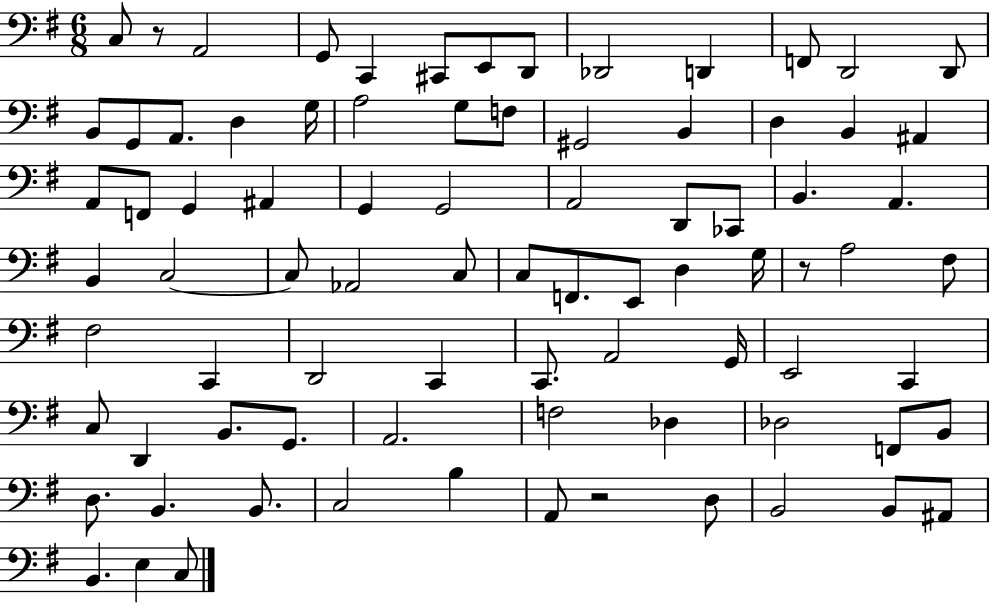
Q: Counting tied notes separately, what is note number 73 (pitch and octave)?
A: A2